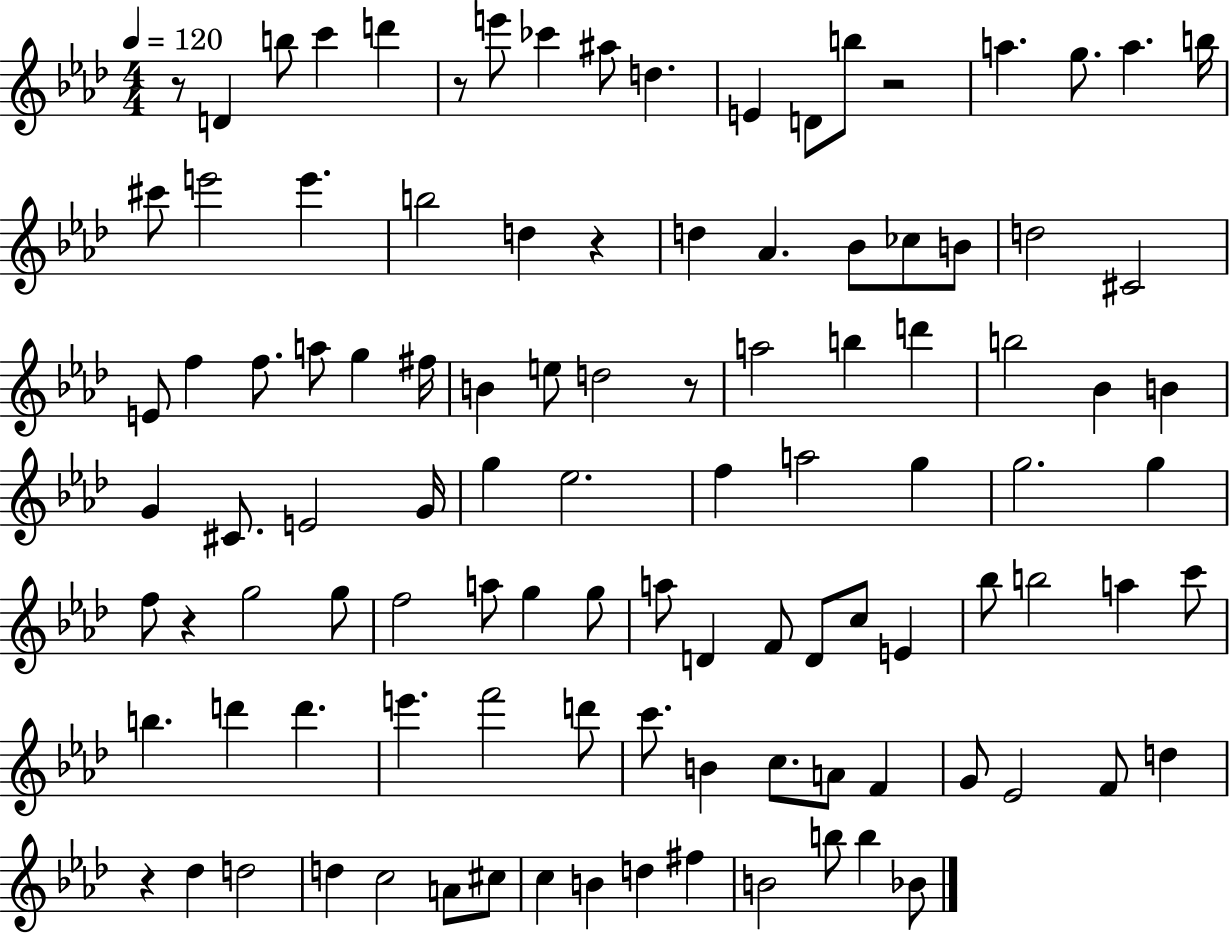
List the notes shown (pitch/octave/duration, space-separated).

R/e D4/q B5/e C6/q D6/q R/e E6/e Cb6/q A#5/e D5/q. E4/q D4/e B5/e R/h A5/q. G5/e. A5/q. B5/s C#6/e E6/h E6/q. B5/h D5/q R/q D5/q Ab4/q. Bb4/e Cb5/e B4/e D5/h C#4/h E4/e F5/q F5/e. A5/e G5/q F#5/s B4/q E5/e D5/h R/e A5/h B5/q D6/q B5/h Bb4/q B4/q G4/q C#4/e. E4/h G4/s G5/q Eb5/h. F5/q A5/h G5/q G5/h. G5/q F5/e R/q G5/h G5/e F5/h A5/e G5/q G5/e A5/e D4/q F4/e D4/e C5/e E4/q Bb5/e B5/h A5/q C6/e B5/q. D6/q D6/q. E6/q. F6/h D6/e C6/e. B4/q C5/e. A4/e F4/q G4/e Eb4/h F4/e D5/q R/q Db5/q D5/h D5/q C5/h A4/e C#5/e C5/q B4/q D5/q F#5/q B4/h B5/e B5/q Bb4/e